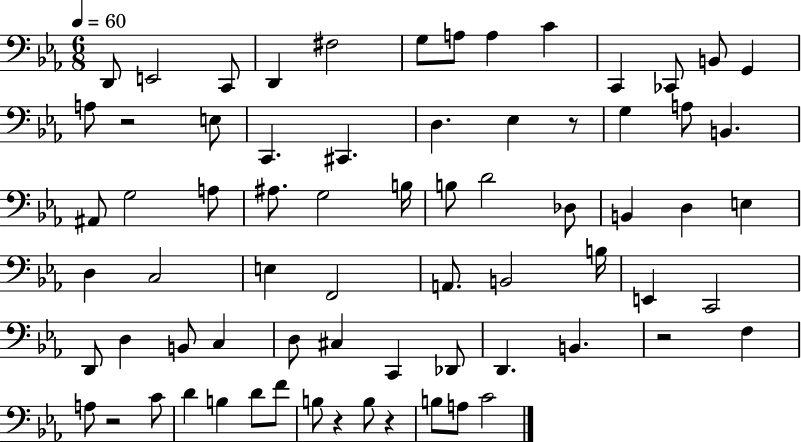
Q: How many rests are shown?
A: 6